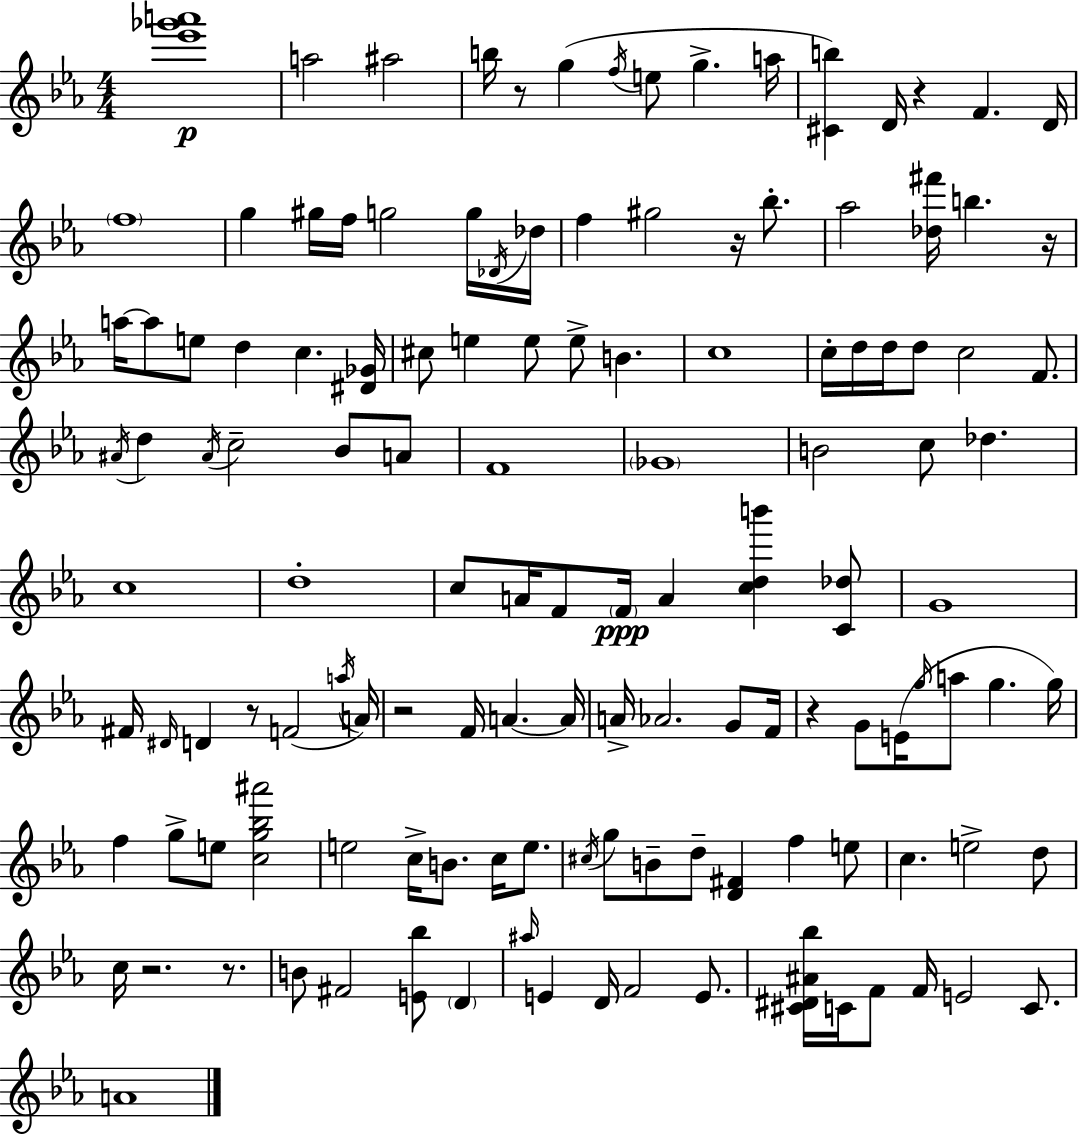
X:1
T:
M:4/4
L:1/8
K:Eb
!p![e'_g'=a']8 | =a4 ^a4 | =b/2 z (g2 {/f/2} =e !accent!g3 =a/2 | [^C=b]2) D/2 z2 F3 D/2 |
f8 | g2 ^g/2 f/2 =g4 =g/2 {/_D/2} _d/2 | f2 ^g4 z/2 .b3/2 | a4 [_d^f']/2 =b3 z/2 |
=a/2- =a =e d2 c3 [^D_G]/2 | ^c =e2 =e !accent!=e =B3 | c8 | .c/2 d/2 d/2 d c4 F3/2 |
{/^A/2} d2 {/^A/2} !tenuto!c4 B =A | F8 | _G8 | =B4 c _d3 |
c8 | .d8 | c =A/2 F !ppp!F/2 =A2 [cd=b']2 [C_d] | G8 |
^F/2 {^D/2} =D2 z (=F4 {/=a/2} =A/2) | z4 F/2 =A3- =A/2 | !accent!=A/2 _A6 G F/2 | z2 G (=E/2 {g/2} =a g3 g/2) |
f2 !accent!g =e [cgb^a']4 | =e4 !accent!c/2 =B3/2 c/2 =e3/2 | {/^c/2} g !tenuto!=B !tenuto!d [D^F]2 =f2 =e | c3 !accent!=e4 d |
c/2 z6 z3/2 | =B ^F4 [=E_b] D2 | {^a/2} =E2 D/2 F4 =E3/2 | [^C^D^Ab]/2 =C/2 F F/2 =E4 =C3/2 |
=A8 |]